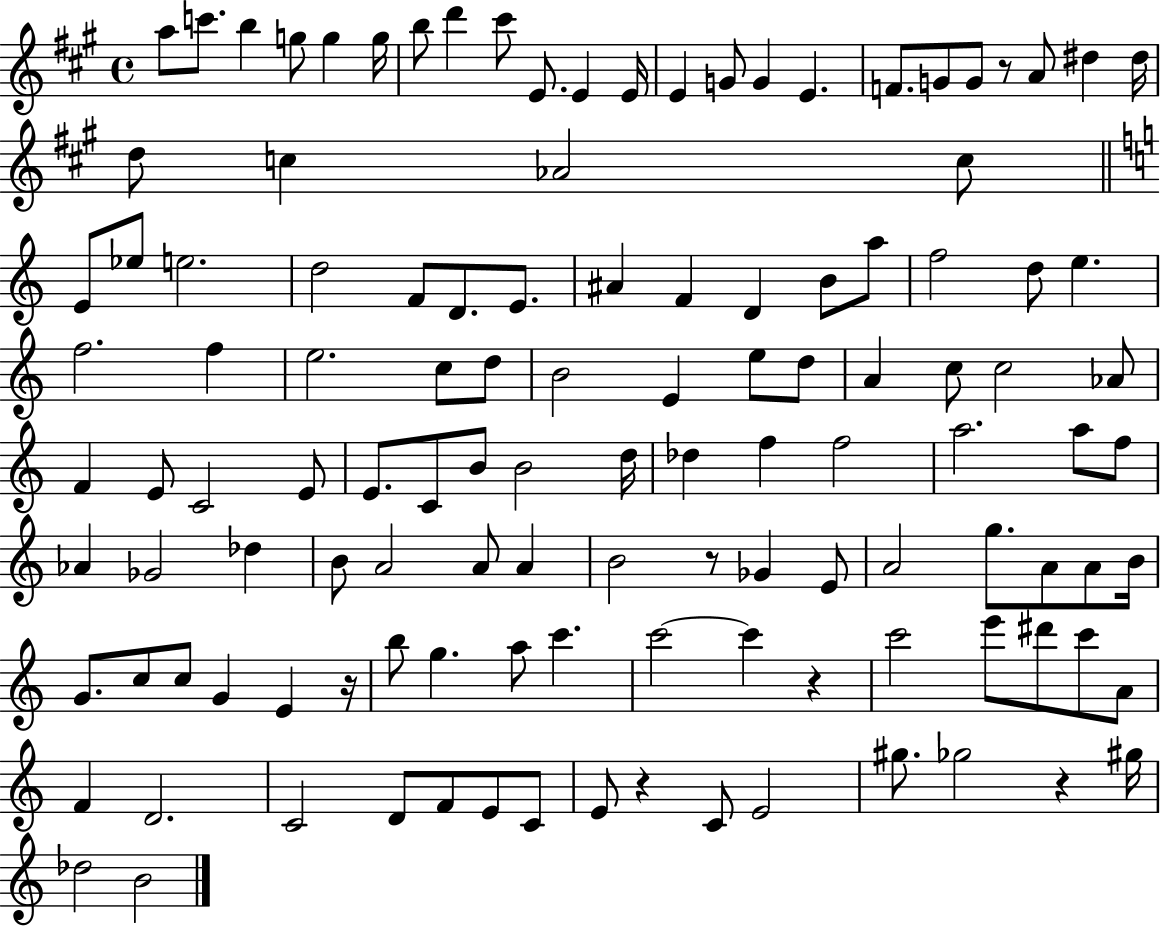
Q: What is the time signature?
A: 4/4